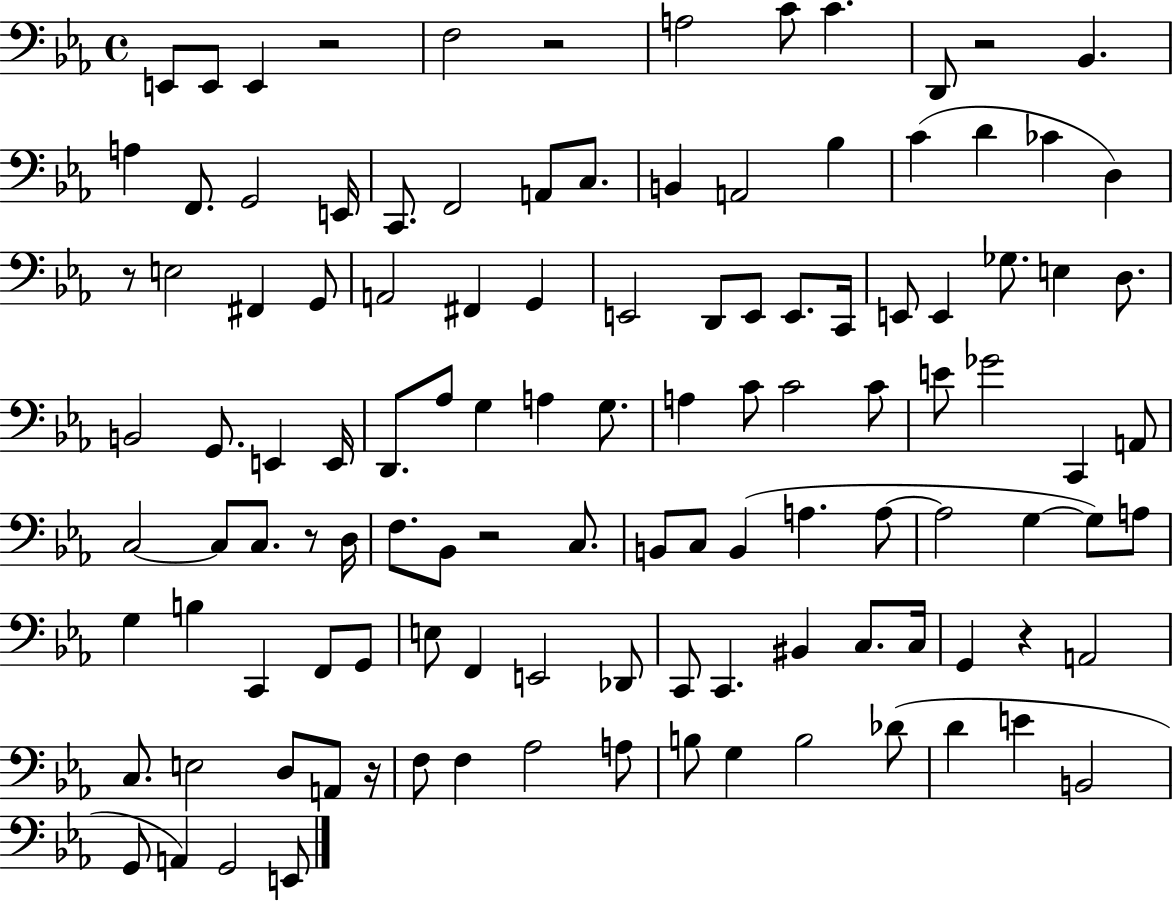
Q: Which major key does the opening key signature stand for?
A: Eb major